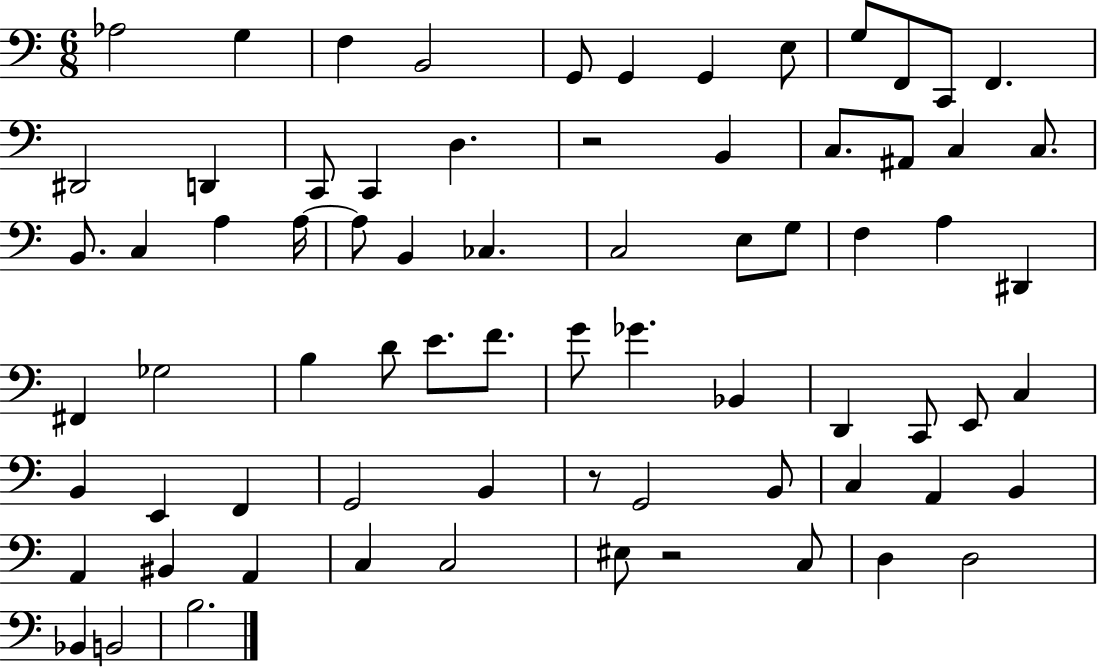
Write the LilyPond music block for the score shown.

{
  \clef bass
  \numericTimeSignature
  \time 6/8
  \key c \major
  aes2 g4 | f4 b,2 | g,8 g,4 g,4 e8 | g8 f,8 c,8 f,4. | \break dis,2 d,4 | c,8 c,4 d4. | r2 b,4 | c8. ais,8 c4 c8. | \break b,8. c4 a4 a16~ | a8 b,4 ces4. | c2 e8 g8 | f4 a4 dis,4 | \break fis,4 ges2 | b4 d'8 e'8. f'8. | g'8 ges'4. bes,4 | d,4 c,8 e,8 c4 | \break b,4 e,4 f,4 | g,2 b,4 | r8 g,2 b,8 | c4 a,4 b,4 | \break a,4 bis,4 a,4 | c4 c2 | eis8 r2 c8 | d4 d2 | \break bes,4 b,2 | b2. | \bar "|."
}